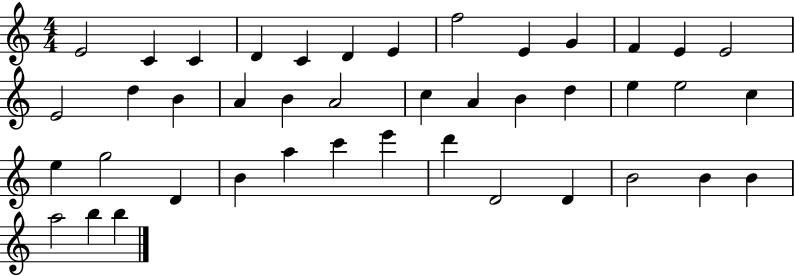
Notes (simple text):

E4/h C4/q C4/q D4/q C4/q D4/q E4/q F5/h E4/q G4/q F4/q E4/q E4/h E4/h D5/q B4/q A4/q B4/q A4/h C5/q A4/q B4/q D5/q E5/q E5/h C5/q E5/q G5/h D4/q B4/q A5/q C6/q E6/q D6/q D4/h D4/q B4/h B4/q B4/q A5/h B5/q B5/q